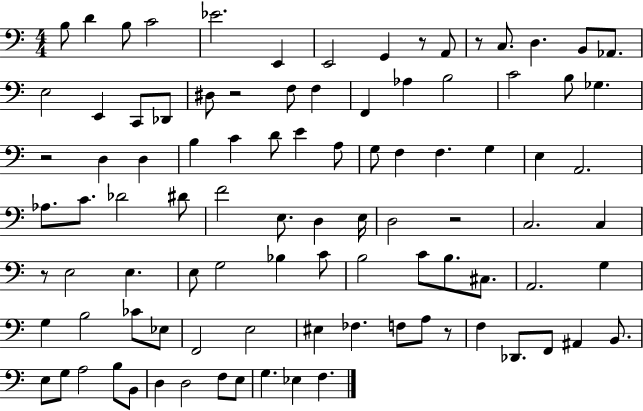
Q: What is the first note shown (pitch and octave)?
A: B3